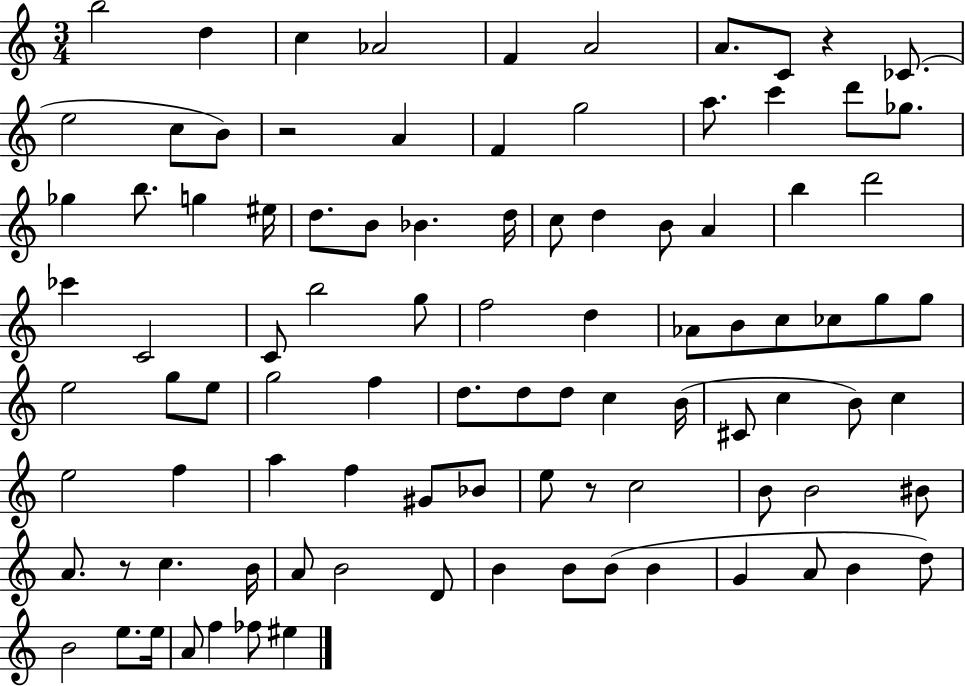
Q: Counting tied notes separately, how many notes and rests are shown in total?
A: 96